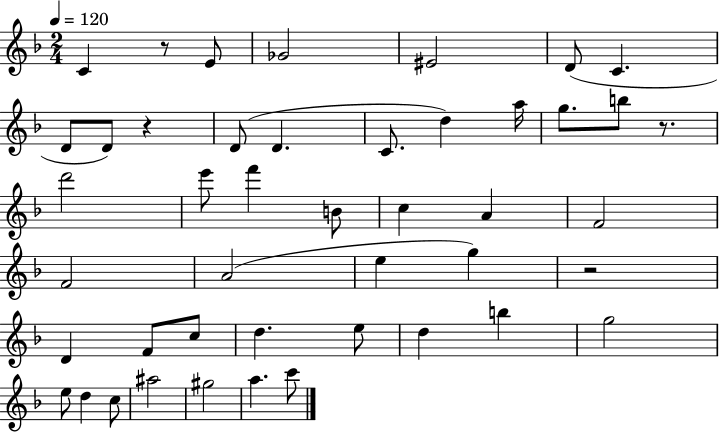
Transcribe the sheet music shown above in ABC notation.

X:1
T:
M:2/4
L:1/8
Q:1/4=120
K:F
C2 z E | _G4 | ^E4 | (D C3 |
D D) z2 | (D D3 | C3/2 d2) a/2 | g3/2 =b z3/2 |
d'4 | e' f'2 =B | c2 A2 | F4 |
F4 | (A4 | e2 g2) | z4 |
D2 F c | d3 e | d2 =b2 | g4 |
e d2 c | ^a4 | ^g4 | a3 c' |]